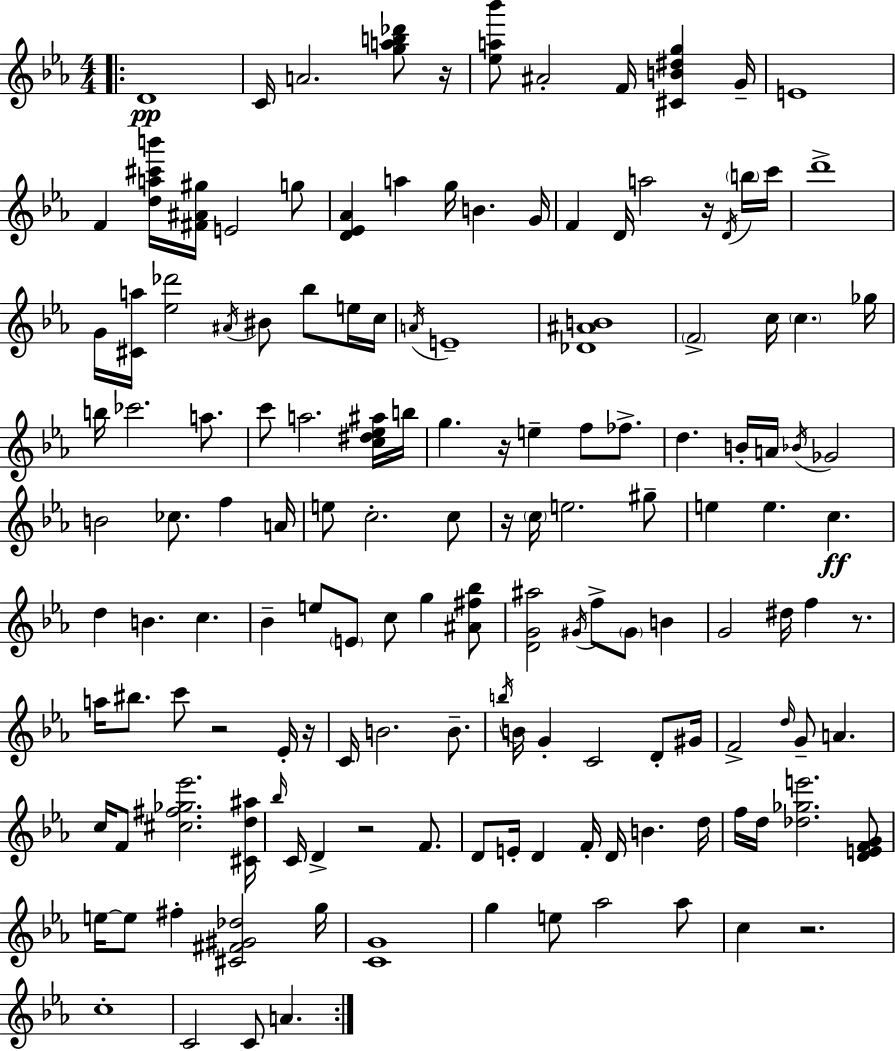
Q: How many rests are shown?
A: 9